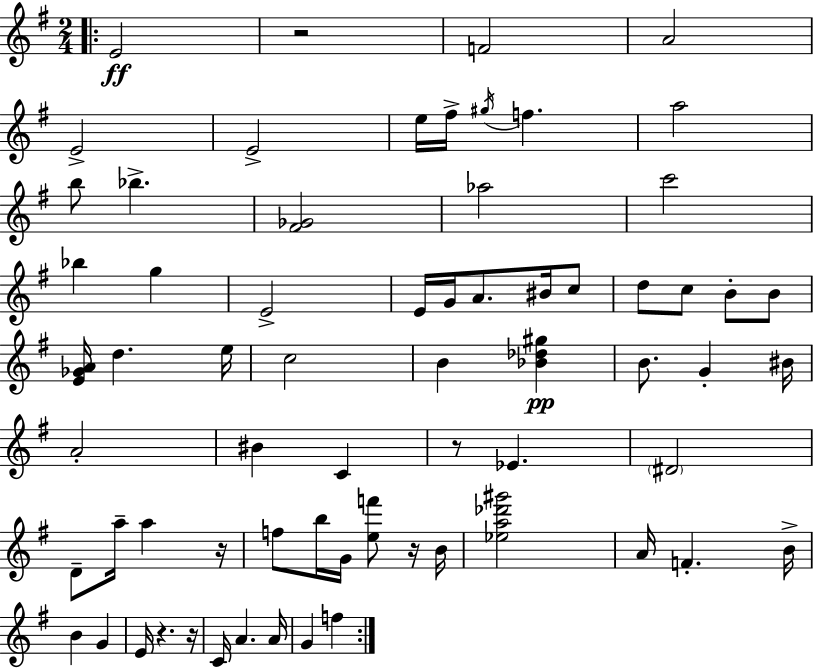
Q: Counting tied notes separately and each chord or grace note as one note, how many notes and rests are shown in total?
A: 67